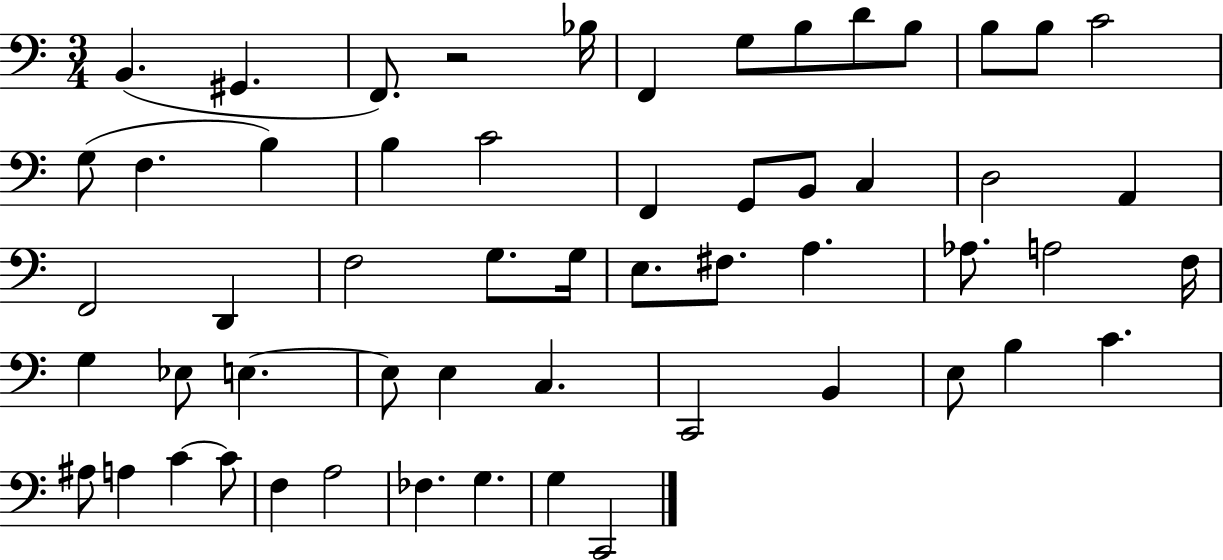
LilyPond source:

{
  \clef bass
  \numericTimeSignature
  \time 3/4
  \key c \major
  b,4.( gis,4. | f,8.) r2 bes16 | f,4 g8 b8 d'8 b8 | b8 b8 c'2 | \break g8( f4. b4) | b4 c'2 | f,4 g,8 b,8 c4 | d2 a,4 | \break f,2 d,4 | f2 g8. g16 | e8. fis8. a4. | aes8. a2 f16 | \break g4 ees8 e4.~ | e8 e4 c4. | c,2 b,4 | e8 b4 c'4. | \break ais8 a4 c'4~ c'8 | f4 a2 | fes4. g4. | g4 c,2 | \break \bar "|."
}